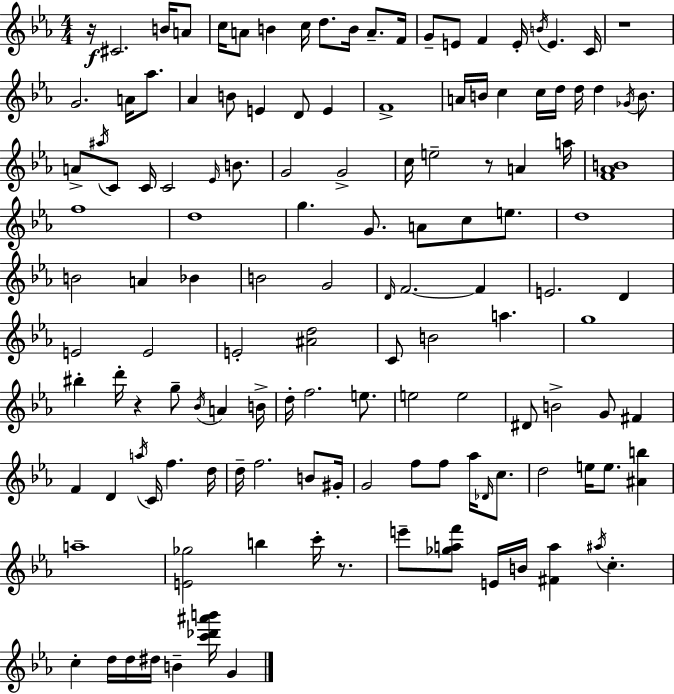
{
  \clef treble
  \numericTimeSignature
  \time 4/4
  \key c \minor
  r16\f cis'2. b'16 a'8 | c''16 a'8 b'4 c''16 d''8. b'16 a'8.-- f'16 | g'8-- e'8 f'4 e'16-. \acciaccatura { b'16 } e'4. c'16 | r1 | \break g'2. a'16 aes''8. | aes'4 b'8 e'4 d'8 e'4 | f'1-> | a'16 b'16 c''4 c''16 d''16 d''16 d''4 \acciaccatura { ges'16 } b'8. | \break a'8-> \acciaccatura { ais''16 } c'8 c'16 c'2 \grace { ees'16 } b'8. | g'2 g'2-> | c''16 e''2-- r8 a'4 a''16 | <f' aes' b'>1 | \break f''1 | d''1 | g''4. g'8. a'8 c''8 e''8. | d''1 | \break b'2 a'4 bes'4 | b'2 g'2 | \grace { d'16 } f'2.~ f'4 | e'2. d'4 | \break e'2 e'2 | e'2-. <ais' d''>2 | c'8 b'2 a''4. | g''1 | \break bis''4-. d'''16-. r4 g''8-- \acciaccatura { bes'16 } a'4 b'16-> | d''16-. f''2. e''8. | e''2 e''2 | dis'8 b'2-> g'8 fis'4 | \break f'4 d'4 \acciaccatura { a''16 } c'16 f''4. d''16 | d''16-- f''2. b'8 gis'16-. | g'2 f''8 f''8 aes''16 \grace { des'16 } c''8. | d''2 e''16 e''8. <ais' b''>4 | \break a''1-- | <e' ges''>2 b''4 c'''16-. r8. | e'''8-- <ges'' a'' f'''>8 e'16 b'16 <fis' a''>4 \acciaccatura { ais''16 } c''4.-. | c''4-. d''16 d''16 dis''16 b'4-- <c''' des''' ais''' b'''>16 g'4 | \break \bar "|."
}